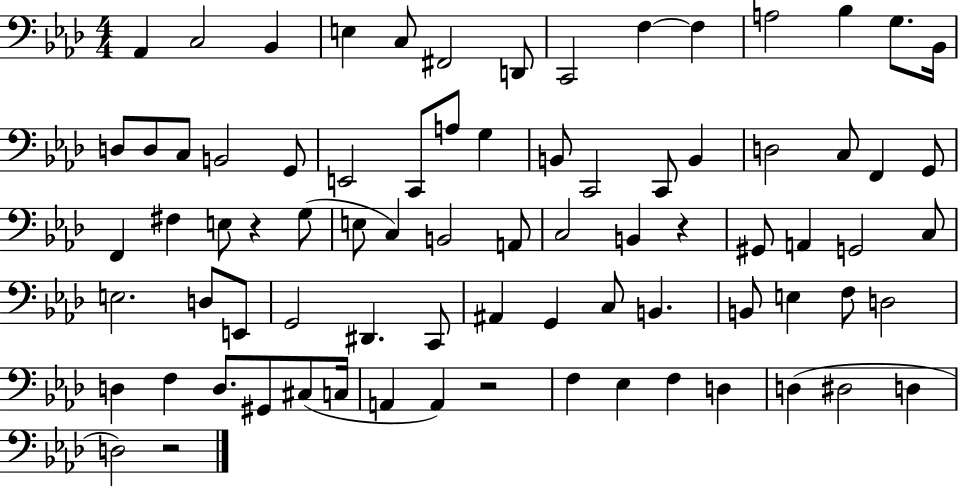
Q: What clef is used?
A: bass